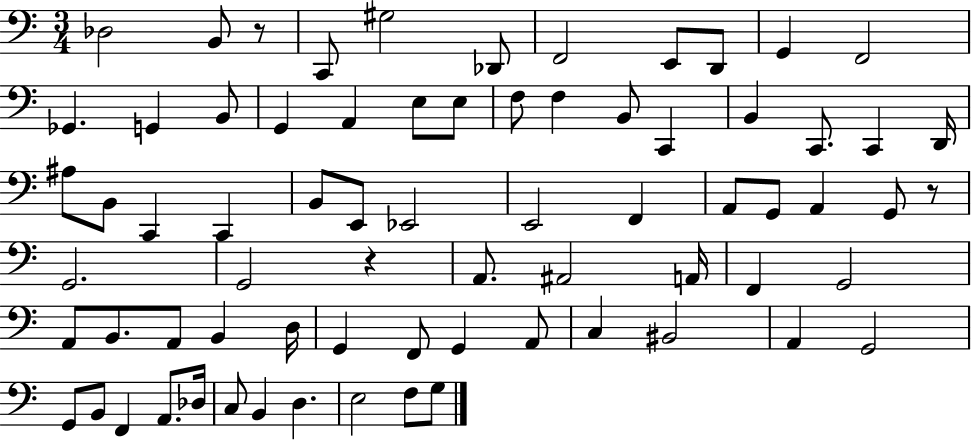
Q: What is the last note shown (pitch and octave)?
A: G3